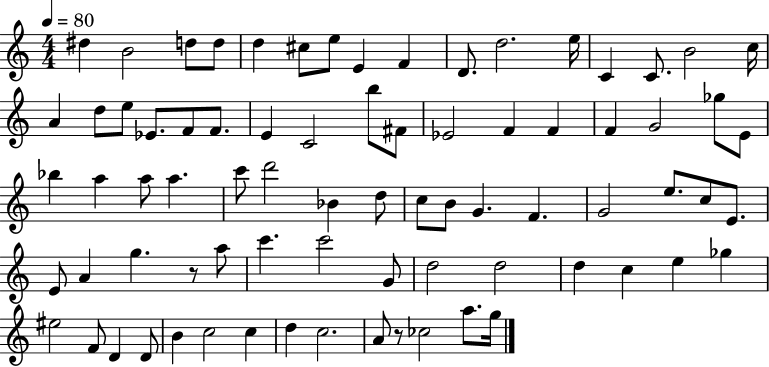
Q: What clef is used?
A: treble